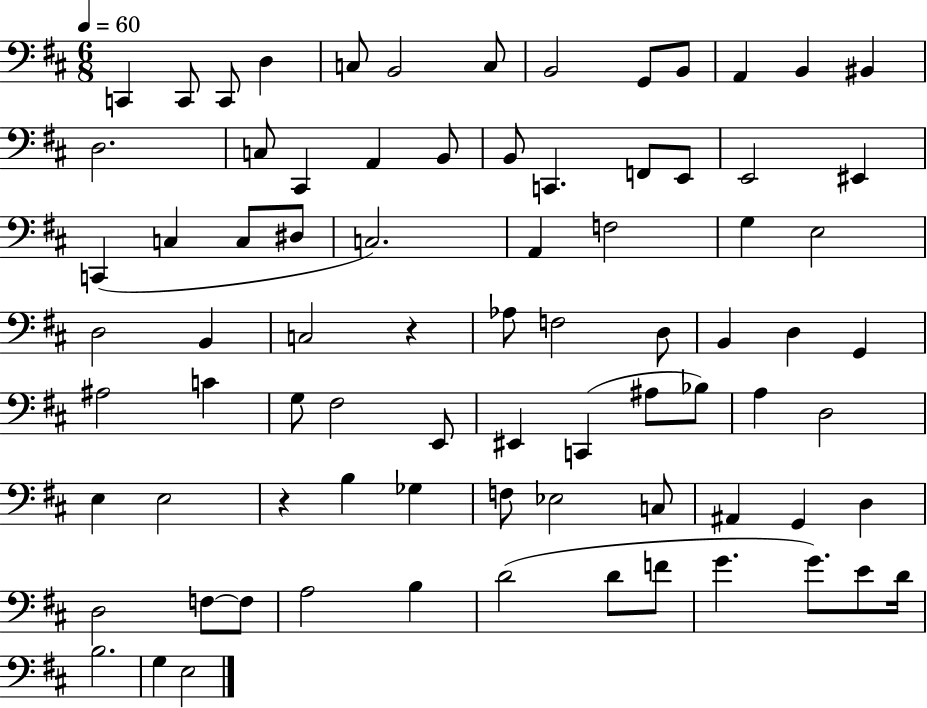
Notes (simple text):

C2/q C2/e C2/e D3/q C3/e B2/h C3/e B2/h G2/e B2/e A2/q B2/q B#2/q D3/h. C3/e C#2/q A2/q B2/e B2/e C2/q. F2/e E2/e E2/h E#2/q C2/q C3/q C3/e D#3/e C3/h. A2/q F3/h G3/q E3/h D3/h B2/q C3/h R/q Ab3/e F3/h D3/e B2/q D3/q G2/q A#3/h C4/q G3/e F#3/h E2/e E#2/q C2/q A#3/e Bb3/e A3/q D3/h E3/q E3/h R/q B3/q Gb3/q F3/e Eb3/h C3/e A#2/q G2/q D3/q D3/h F3/e F3/e A3/h B3/q D4/h D4/e F4/e G4/q. G4/e. E4/e D4/s B3/h. G3/q E3/h